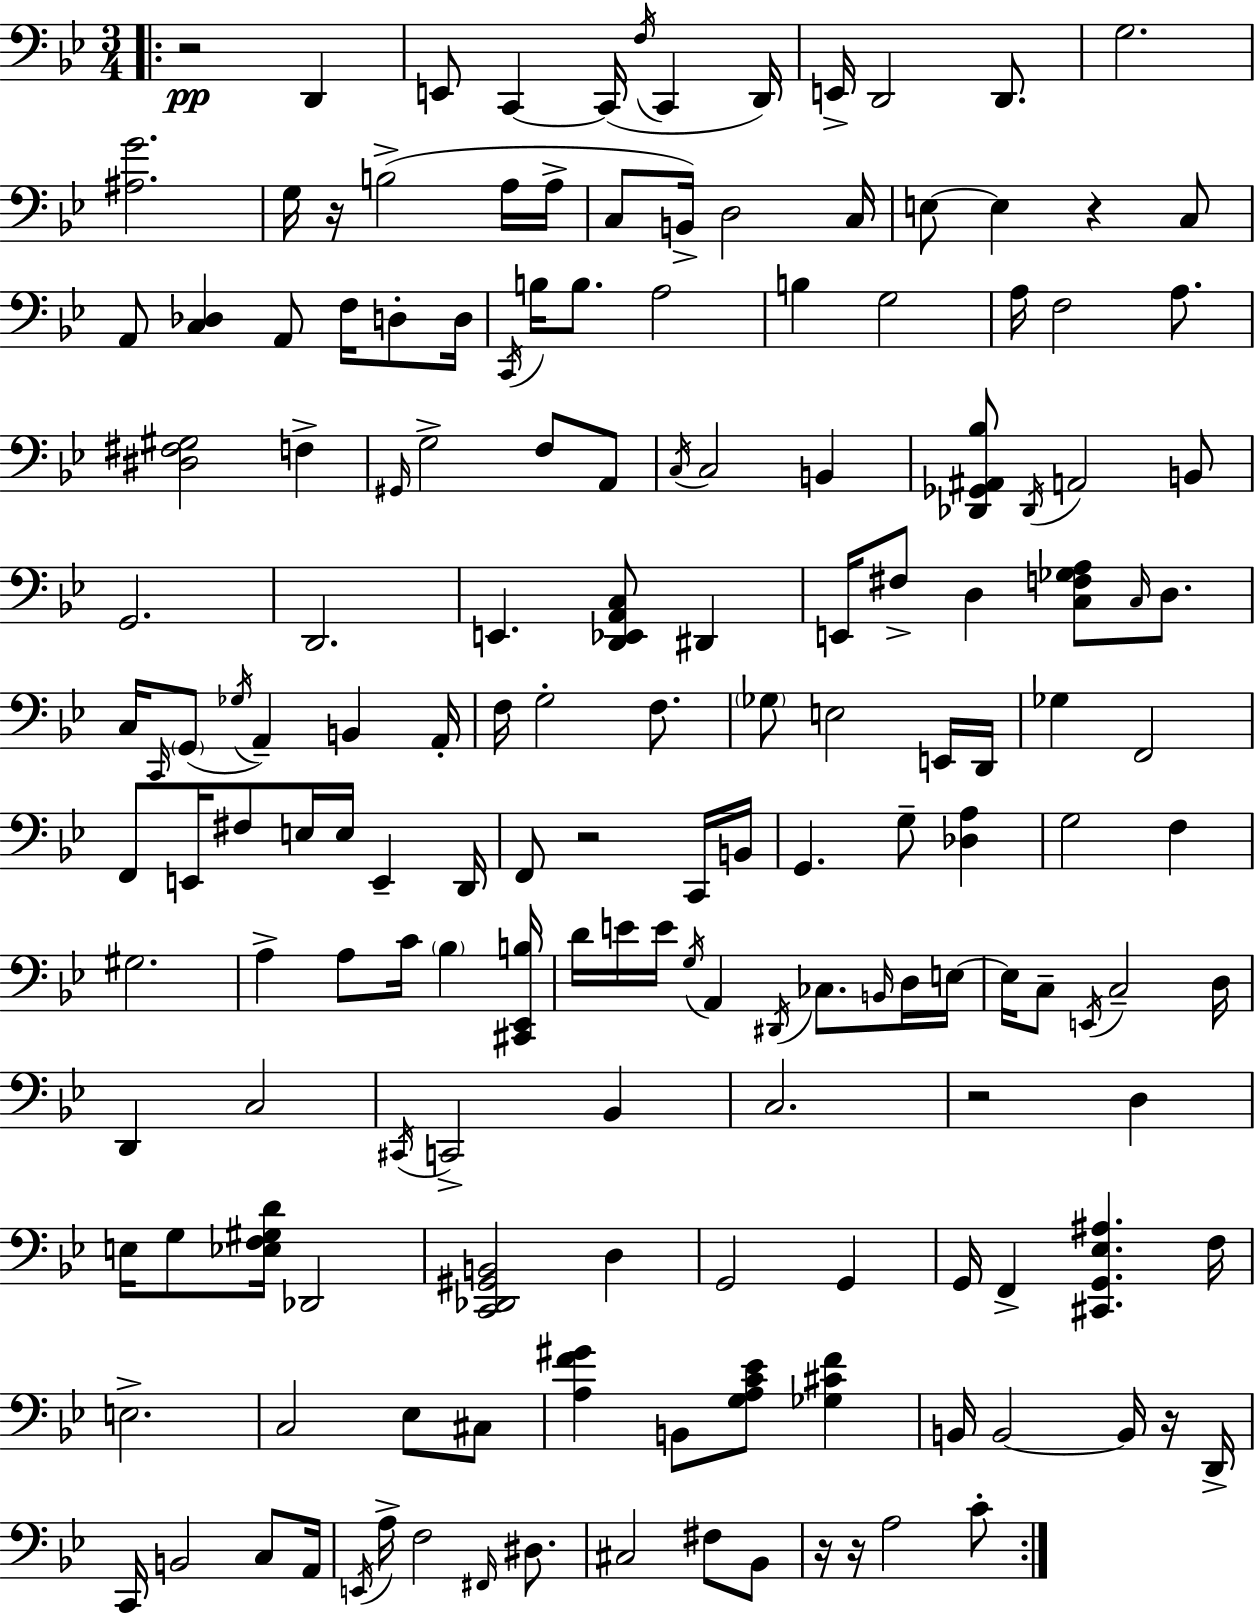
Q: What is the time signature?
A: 3/4